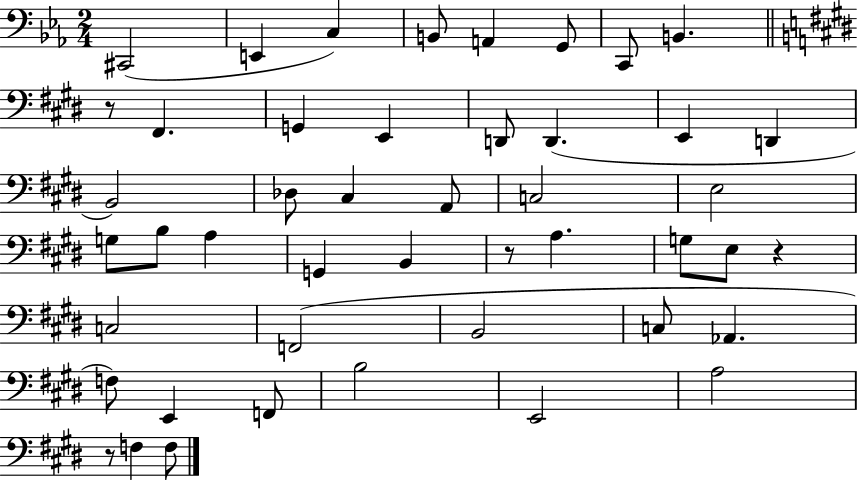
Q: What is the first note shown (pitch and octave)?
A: C#2